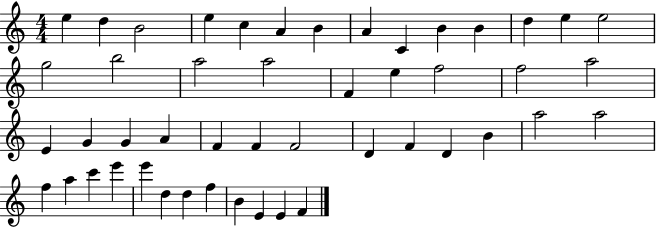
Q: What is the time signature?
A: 4/4